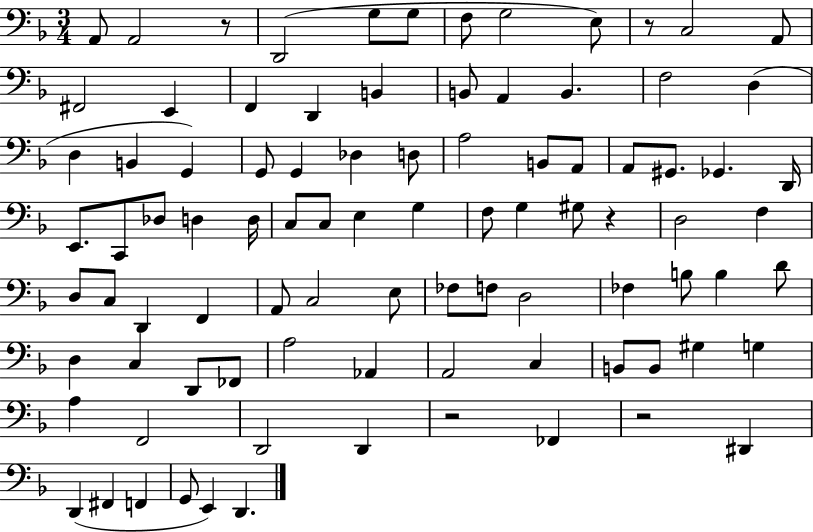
A2/e A2/h R/e D2/h G3/e G3/e F3/e G3/h E3/e R/e C3/h A2/e F#2/h E2/q F2/q D2/q B2/q B2/e A2/q B2/q. F3/h D3/q D3/q B2/q G2/q G2/e G2/q Db3/q D3/e A3/h B2/e A2/e A2/e G#2/e. Gb2/q. D2/s E2/e. C2/e Db3/e D3/q D3/s C3/e C3/e E3/q G3/q F3/e G3/q G#3/e R/q D3/h F3/q D3/e C3/e D2/q F2/q A2/e C3/h E3/e Fb3/e F3/e D3/h Fb3/q B3/e B3/q D4/e D3/q C3/q D2/e Fb2/e A3/h Ab2/q A2/h C3/q B2/e B2/e G#3/q G3/q A3/q F2/h D2/h D2/q R/h Fb2/q R/h D#2/q D2/q F#2/q F2/q G2/e E2/q D2/q.